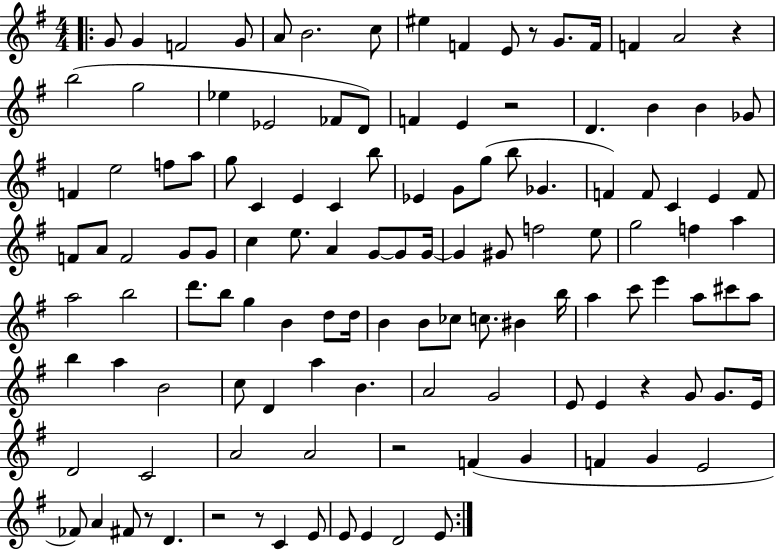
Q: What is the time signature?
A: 4/4